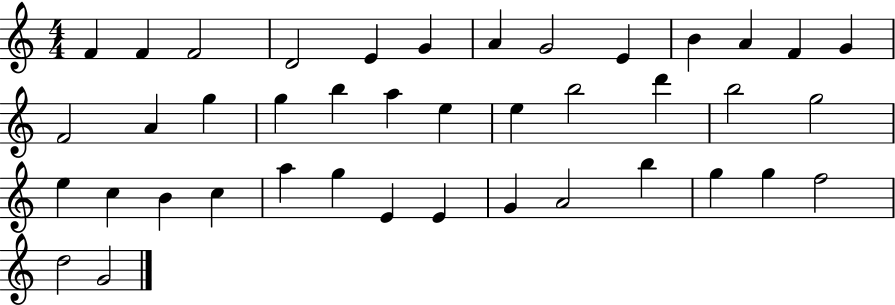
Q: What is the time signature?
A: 4/4